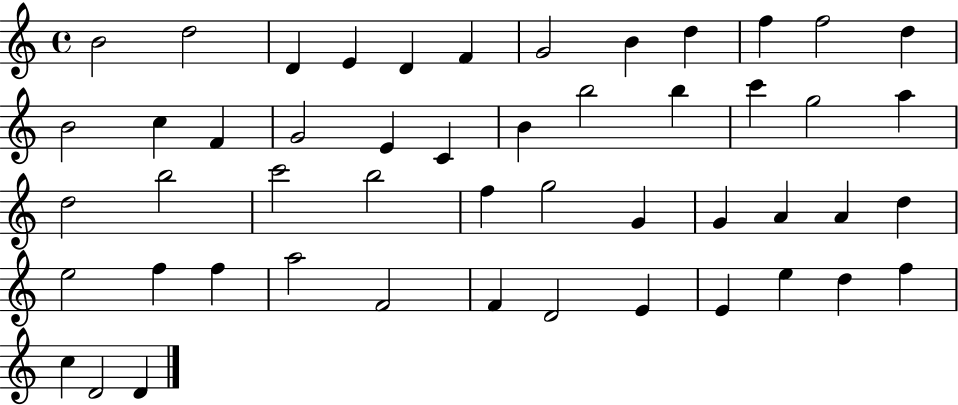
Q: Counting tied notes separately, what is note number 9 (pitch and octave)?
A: D5